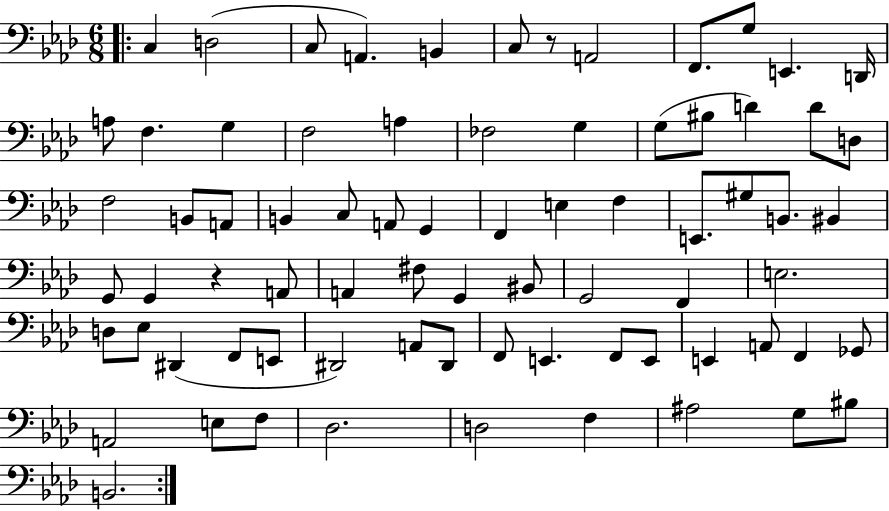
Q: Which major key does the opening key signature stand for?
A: Ab major